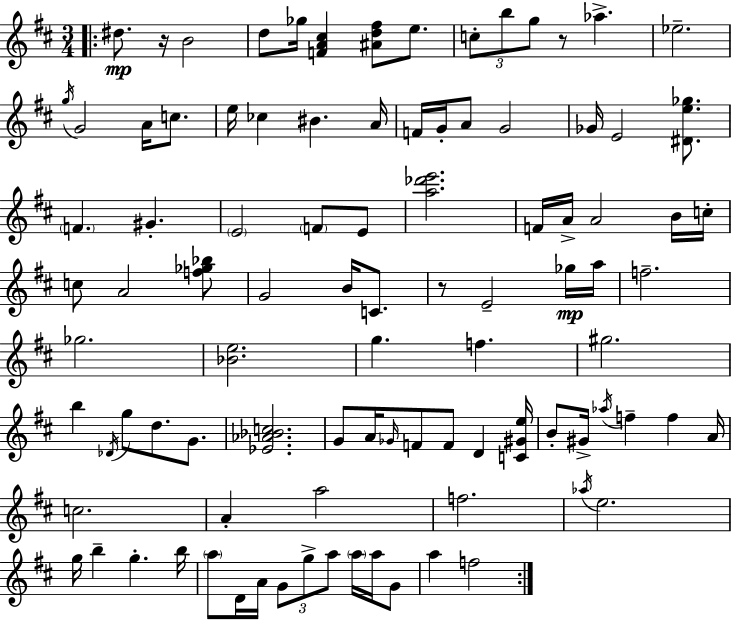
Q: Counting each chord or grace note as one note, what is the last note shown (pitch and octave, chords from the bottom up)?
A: F5